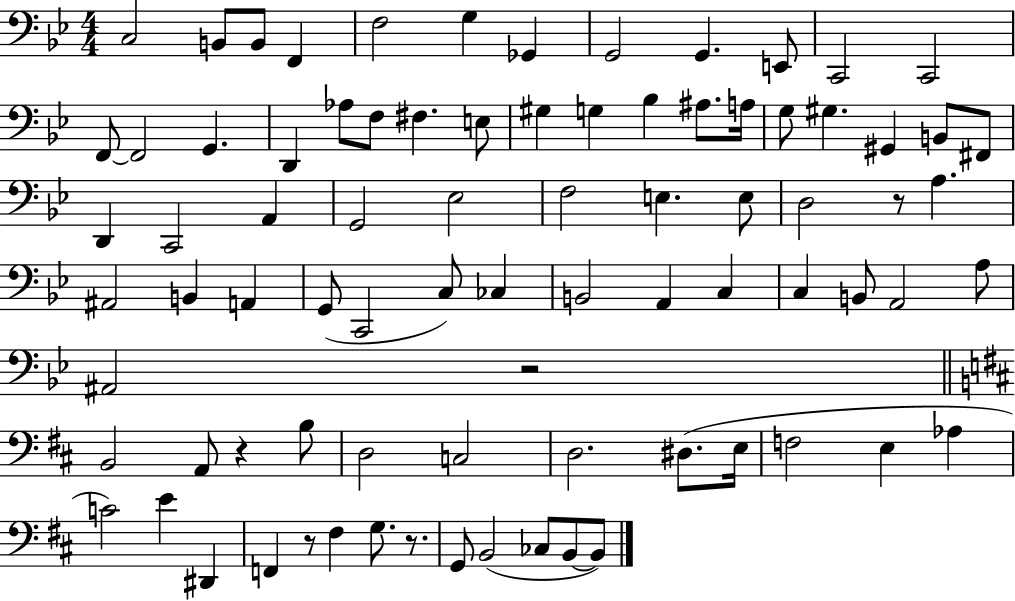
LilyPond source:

{
  \clef bass
  \numericTimeSignature
  \time 4/4
  \key bes \major
  c2 b,8 b,8 f,4 | f2 g4 ges,4 | g,2 g,4. e,8 | c,2 c,2 | \break f,8~ f,2 g,4. | d,4 aes8 f8 fis4. e8 | gis4 g4 bes4 ais8. a16 | g8 gis4. gis,4 b,8 fis,8 | \break d,4 c,2 a,4 | g,2 ees2 | f2 e4. e8 | d2 r8 a4. | \break ais,2 b,4 a,4 | g,8( c,2 c8) ces4 | b,2 a,4 c4 | c4 b,8 a,2 a8 | \break ais,2 r2 | \bar "||" \break \key d \major b,2 a,8 r4 b8 | d2 c2 | d2. dis8.( e16 | f2 e4 aes4 | \break c'2) e'4 dis,4 | f,4 r8 fis4 g8. r8. | g,8 b,2( ces8 b,8~ b,8) | \bar "|."
}